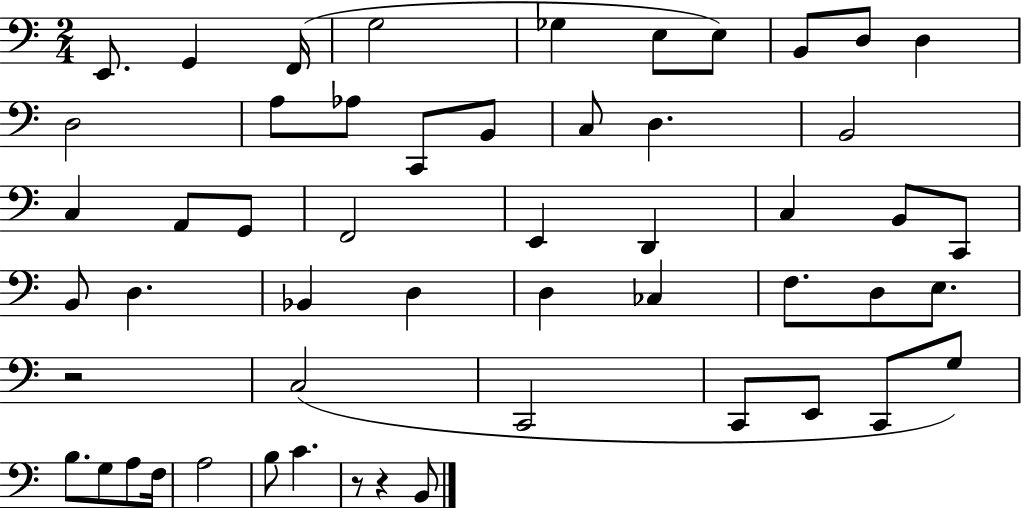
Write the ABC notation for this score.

X:1
T:
M:2/4
L:1/8
K:C clef=bass
E,,3/2 G,,2 (F,,/2 | G,4 | _G,2 E, E,) | B,, D, D,2 |
D,4 | A, _A, C,, B,, | C, D,3 | B,,4 |
C,2 A,, G,, | F,,4 | E,,2 D,,2 | C,2 B,, C,, |
B,, D,3 | _B,,2 D,2 | D,2 _C,2 | F,3/2 D, E,3/2 |
z4 | (C,4 | C,,4 | C,, E,, C,, G,) |
B,3/2 G, A, F,/2 | A,4 | B, C3 | z z2 B,, |]